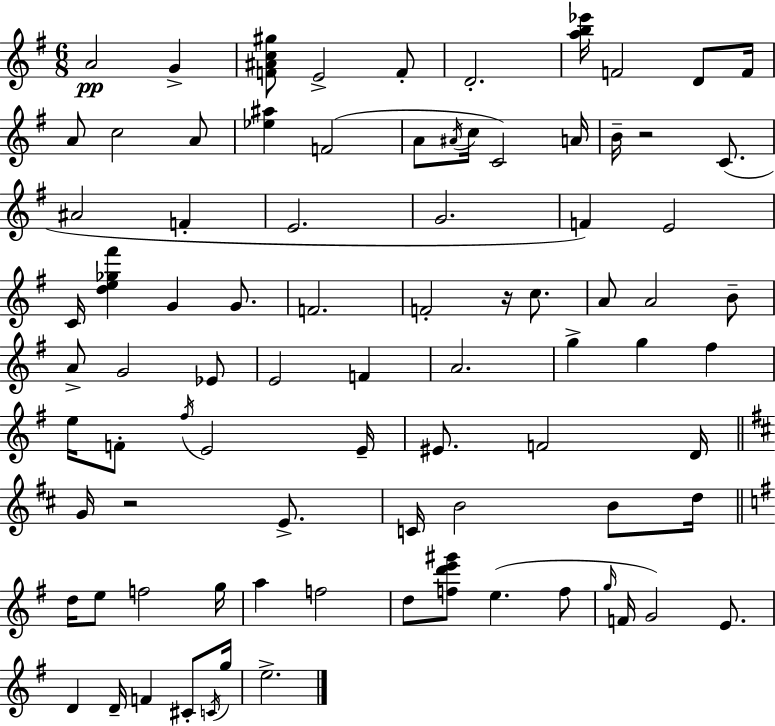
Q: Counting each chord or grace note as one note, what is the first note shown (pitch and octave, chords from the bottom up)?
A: A4